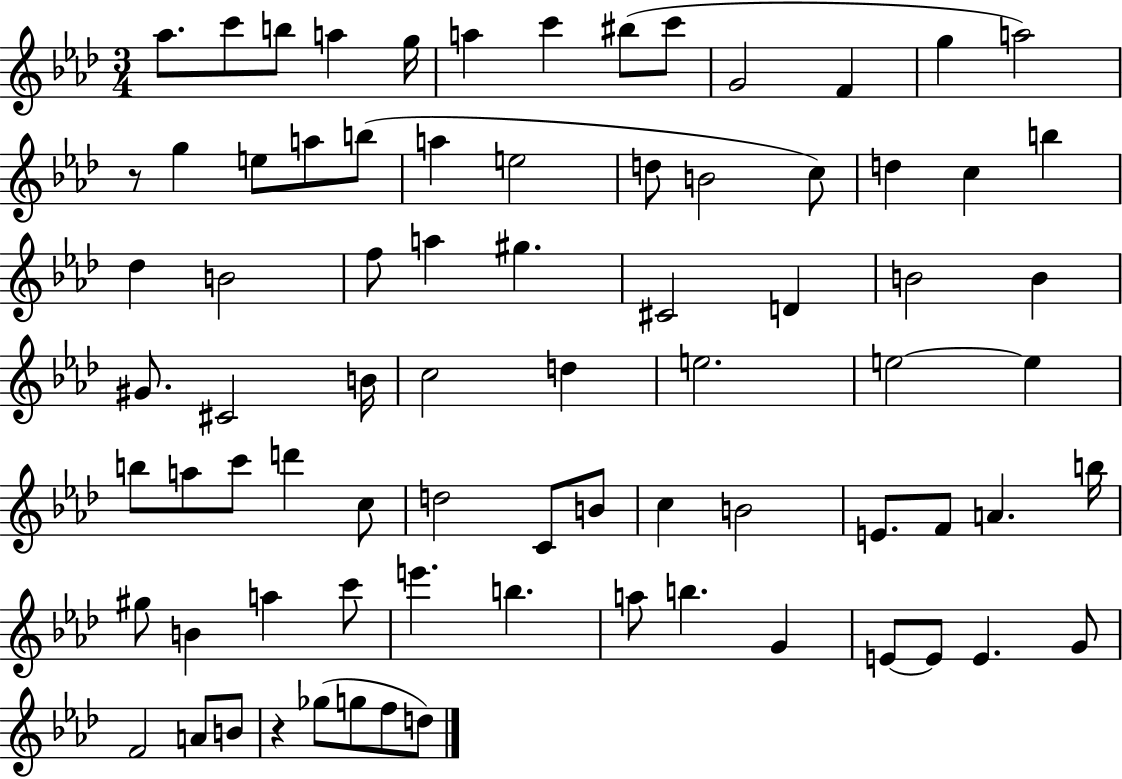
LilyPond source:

{
  \clef treble
  \numericTimeSignature
  \time 3/4
  \key aes \major
  aes''8. c'''8 b''8 a''4 g''16 | a''4 c'''4 bis''8( c'''8 | g'2 f'4 | g''4 a''2) | \break r8 g''4 e''8 a''8 b''8( | a''4 e''2 | d''8 b'2 c''8) | d''4 c''4 b''4 | \break des''4 b'2 | f''8 a''4 gis''4. | cis'2 d'4 | b'2 b'4 | \break gis'8. cis'2 b'16 | c''2 d''4 | e''2. | e''2~ e''4 | \break b''8 a''8 c'''8 d'''4 c''8 | d''2 c'8 b'8 | c''4 b'2 | e'8. f'8 a'4. b''16 | \break gis''8 b'4 a''4 c'''8 | e'''4. b''4. | a''8 b''4. g'4 | e'8~ e'8 e'4. g'8 | \break f'2 a'8 b'8 | r4 ges''8( g''8 f''8 d''8) | \bar "|."
}